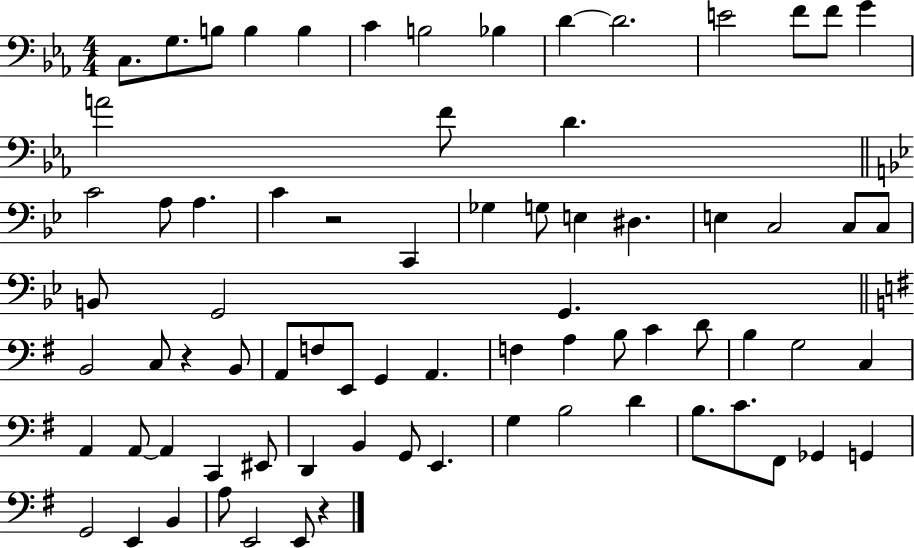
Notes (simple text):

C3/e. G3/e. B3/e B3/q B3/q C4/q B3/h Bb3/q D4/q D4/h. E4/h F4/e F4/e G4/q A4/h F4/e D4/q. C4/h A3/e A3/q. C4/q R/h C2/q Gb3/q G3/e E3/q D#3/q. E3/q C3/h C3/e C3/e B2/e G2/h G2/q. B2/h C3/e R/q B2/e A2/e F3/e E2/e G2/q A2/q. F3/q A3/q B3/e C4/q D4/e B3/q G3/h C3/q A2/q A2/e A2/q C2/q E#2/e D2/q B2/q G2/e E2/q. G3/q B3/h D4/q B3/e. C4/e. F#2/e Gb2/q G2/q G2/h E2/q B2/q A3/e E2/h E2/e R/q